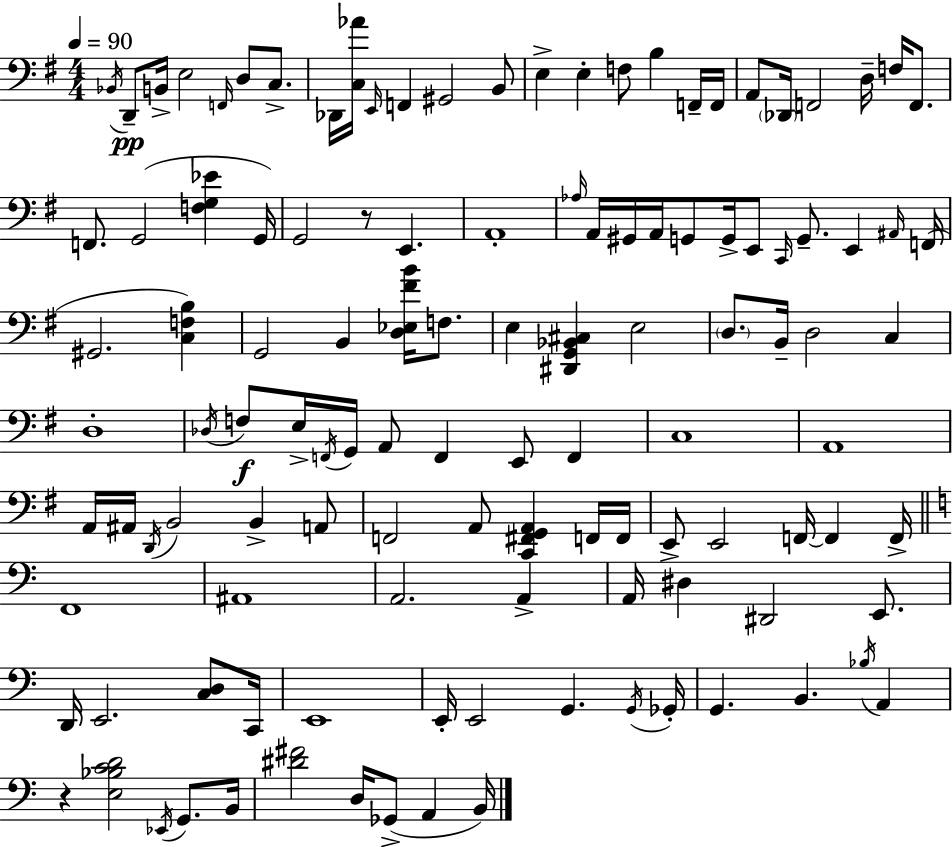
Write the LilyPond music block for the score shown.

{
  \clef bass
  \numericTimeSignature
  \time 4/4
  \key e \minor
  \tempo 4 = 90
  \acciaccatura { bes,16 }\pp d,8-- b,16-> e2 \grace { f,16 } d8 c8.-> | des,16 <c aes'>16 \grace { e,16 } f,4 gis,2 b,8 | e4-> e4-. f8 b4 f,16-- f,16 | a,8 \parenthesize des,16 f,2 d16-- f16 f,8. | \break f,8. g,2( <f g ees'>4 g,16) | g,2 r8 e,4. | a,1-. | \grace { aes16 } a,16 gis,16 a,16 g,8 g,16-> e,8 \grace { c,16 } g,8.-- e,4 \grace { ais,16 } f,16( | \break gis,2. <c f b>4) | g,2 b,4 <d ees fis' b'>16 f8. | e4 <dis, g, bes, cis>4 e2 | \parenthesize d8. b,16-- d2 c4 | \break d1-. | \acciaccatura { des16 }\f f8 e16-> \acciaccatura { f,16 } g,16 a,8 f,4 e,8 f,4 | c1 | a,1 | \break a,16 ais,16 \acciaccatura { d,16 } b,2 b,4-> a,8 | f,2 a,8 <c, fis, g, a,>4 f,16 f,16 | e,8-> e,2 f,16~ f,4 f,16-> | \bar "||" \break \key a \minor f,1 | ais,1 | a,2. a,4-> | a,16 dis4 dis,2 e,8. | \break d,16 e,2. <c d>8 c,16 | e,1 | e,16-. e,2 g,4. \acciaccatura { g,16 } ges,16-. | g,4. b,4. \acciaccatura { bes16 } a,4 | \break r4 <e bes c' d'>2 \acciaccatura { ees,16 } g,8. b,16 | <dis' fis'>2 d16 ges,8->( a,4 b,16) | \bar "|."
}